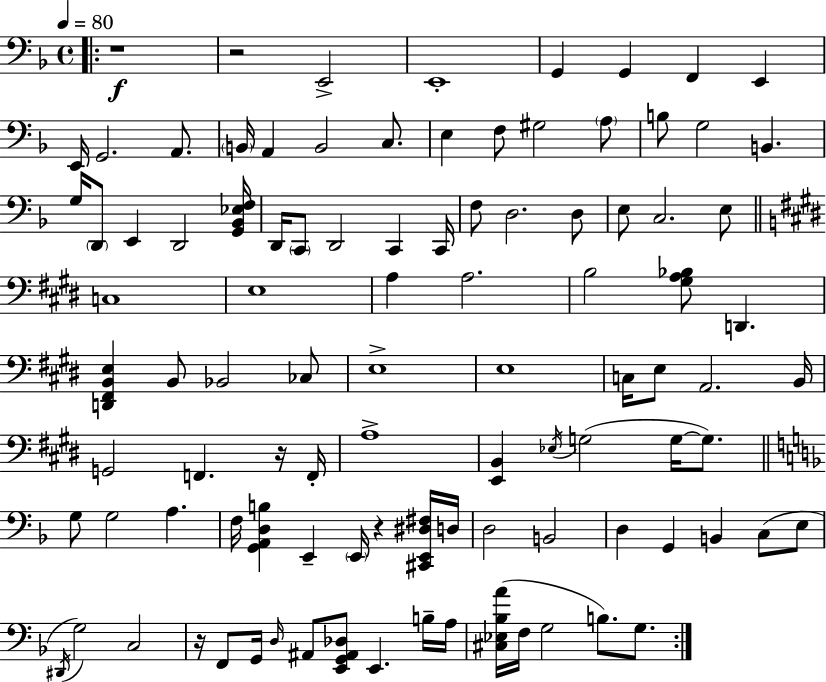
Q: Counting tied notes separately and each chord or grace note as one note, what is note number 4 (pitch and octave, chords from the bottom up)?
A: G2